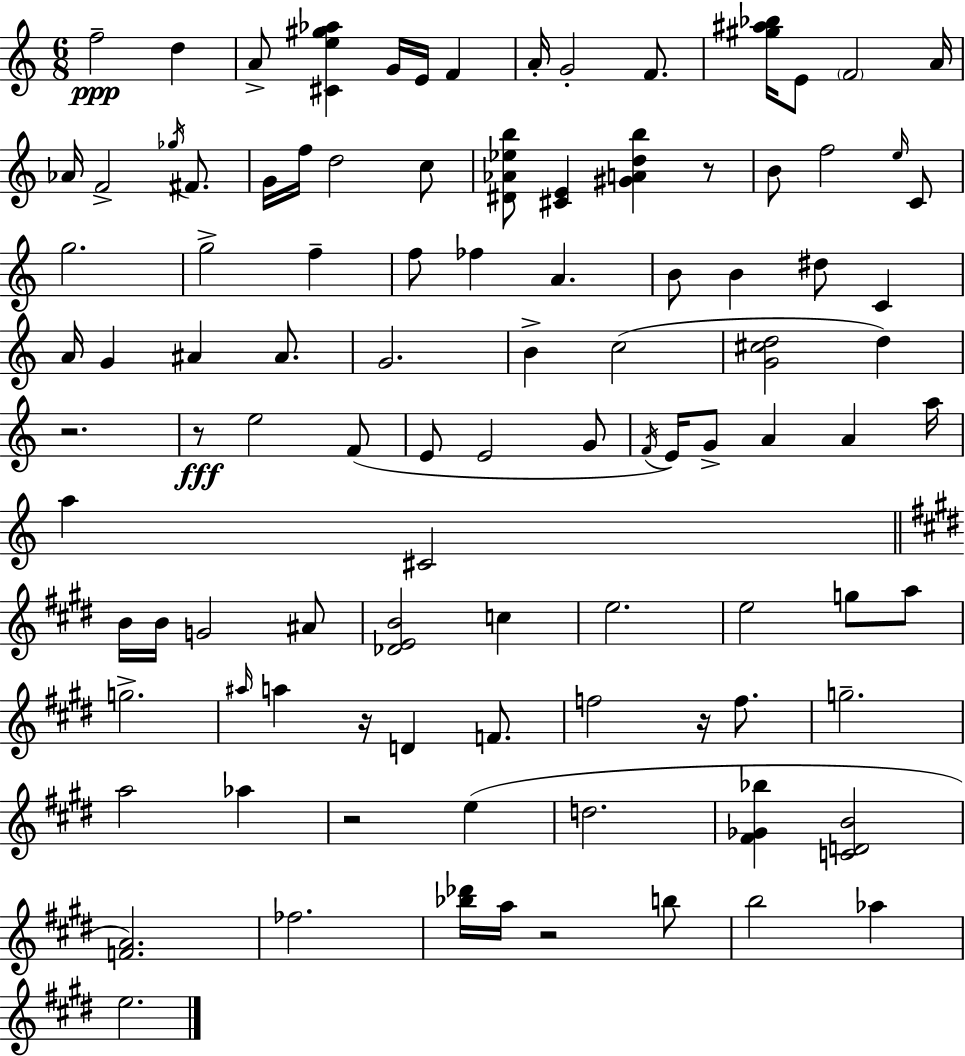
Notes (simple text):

F5/h D5/q A4/e [C#4,E5,G#5,Ab5]/q G4/s E4/s F4/q A4/s G4/h F4/e. [G#5,A#5,Bb5]/s E4/e F4/h A4/s Ab4/s F4/h {Gb5/s} F#4/e. G4/s F5/s D5/h C5/e [D#4,Ab4,Eb5,B5]/e [C#4,E4]/q [G#4,A4,D5,B5]/q R/e B4/e F5/h {E5/s} C4/e G5/h. G5/h F5/q F5/e Fb5/q A4/q. B4/e B4/q D#5/e C4/q A4/s G4/q A#4/q A#4/e. G4/h. B4/q C5/h [G4,C#5,D5]/h D5/q R/h. R/e E5/h F4/e E4/e E4/h G4/e {F4/s} E4/s G4/e A4/q A4/q A5/s A5/q C#4/h B4/s B4/s G4/h A#4/e [Db4,E4,B4]/h C5/q E5/h. E5/h G5/e A5/e G5/h. {A#5/s} A5/q R/s D4/q F4/e. F5/h R/s F5/e. G5/h. A5/h Ab5/q R/h E5/q D5/h. [F#4,Gb4,Bb5]/q [C4,D4,B4]/h [F4,A4]/h. Fb5/h. [Bb5,Db6]/s A5/s R/h B5/e B5/h Ab5/q E5/h.